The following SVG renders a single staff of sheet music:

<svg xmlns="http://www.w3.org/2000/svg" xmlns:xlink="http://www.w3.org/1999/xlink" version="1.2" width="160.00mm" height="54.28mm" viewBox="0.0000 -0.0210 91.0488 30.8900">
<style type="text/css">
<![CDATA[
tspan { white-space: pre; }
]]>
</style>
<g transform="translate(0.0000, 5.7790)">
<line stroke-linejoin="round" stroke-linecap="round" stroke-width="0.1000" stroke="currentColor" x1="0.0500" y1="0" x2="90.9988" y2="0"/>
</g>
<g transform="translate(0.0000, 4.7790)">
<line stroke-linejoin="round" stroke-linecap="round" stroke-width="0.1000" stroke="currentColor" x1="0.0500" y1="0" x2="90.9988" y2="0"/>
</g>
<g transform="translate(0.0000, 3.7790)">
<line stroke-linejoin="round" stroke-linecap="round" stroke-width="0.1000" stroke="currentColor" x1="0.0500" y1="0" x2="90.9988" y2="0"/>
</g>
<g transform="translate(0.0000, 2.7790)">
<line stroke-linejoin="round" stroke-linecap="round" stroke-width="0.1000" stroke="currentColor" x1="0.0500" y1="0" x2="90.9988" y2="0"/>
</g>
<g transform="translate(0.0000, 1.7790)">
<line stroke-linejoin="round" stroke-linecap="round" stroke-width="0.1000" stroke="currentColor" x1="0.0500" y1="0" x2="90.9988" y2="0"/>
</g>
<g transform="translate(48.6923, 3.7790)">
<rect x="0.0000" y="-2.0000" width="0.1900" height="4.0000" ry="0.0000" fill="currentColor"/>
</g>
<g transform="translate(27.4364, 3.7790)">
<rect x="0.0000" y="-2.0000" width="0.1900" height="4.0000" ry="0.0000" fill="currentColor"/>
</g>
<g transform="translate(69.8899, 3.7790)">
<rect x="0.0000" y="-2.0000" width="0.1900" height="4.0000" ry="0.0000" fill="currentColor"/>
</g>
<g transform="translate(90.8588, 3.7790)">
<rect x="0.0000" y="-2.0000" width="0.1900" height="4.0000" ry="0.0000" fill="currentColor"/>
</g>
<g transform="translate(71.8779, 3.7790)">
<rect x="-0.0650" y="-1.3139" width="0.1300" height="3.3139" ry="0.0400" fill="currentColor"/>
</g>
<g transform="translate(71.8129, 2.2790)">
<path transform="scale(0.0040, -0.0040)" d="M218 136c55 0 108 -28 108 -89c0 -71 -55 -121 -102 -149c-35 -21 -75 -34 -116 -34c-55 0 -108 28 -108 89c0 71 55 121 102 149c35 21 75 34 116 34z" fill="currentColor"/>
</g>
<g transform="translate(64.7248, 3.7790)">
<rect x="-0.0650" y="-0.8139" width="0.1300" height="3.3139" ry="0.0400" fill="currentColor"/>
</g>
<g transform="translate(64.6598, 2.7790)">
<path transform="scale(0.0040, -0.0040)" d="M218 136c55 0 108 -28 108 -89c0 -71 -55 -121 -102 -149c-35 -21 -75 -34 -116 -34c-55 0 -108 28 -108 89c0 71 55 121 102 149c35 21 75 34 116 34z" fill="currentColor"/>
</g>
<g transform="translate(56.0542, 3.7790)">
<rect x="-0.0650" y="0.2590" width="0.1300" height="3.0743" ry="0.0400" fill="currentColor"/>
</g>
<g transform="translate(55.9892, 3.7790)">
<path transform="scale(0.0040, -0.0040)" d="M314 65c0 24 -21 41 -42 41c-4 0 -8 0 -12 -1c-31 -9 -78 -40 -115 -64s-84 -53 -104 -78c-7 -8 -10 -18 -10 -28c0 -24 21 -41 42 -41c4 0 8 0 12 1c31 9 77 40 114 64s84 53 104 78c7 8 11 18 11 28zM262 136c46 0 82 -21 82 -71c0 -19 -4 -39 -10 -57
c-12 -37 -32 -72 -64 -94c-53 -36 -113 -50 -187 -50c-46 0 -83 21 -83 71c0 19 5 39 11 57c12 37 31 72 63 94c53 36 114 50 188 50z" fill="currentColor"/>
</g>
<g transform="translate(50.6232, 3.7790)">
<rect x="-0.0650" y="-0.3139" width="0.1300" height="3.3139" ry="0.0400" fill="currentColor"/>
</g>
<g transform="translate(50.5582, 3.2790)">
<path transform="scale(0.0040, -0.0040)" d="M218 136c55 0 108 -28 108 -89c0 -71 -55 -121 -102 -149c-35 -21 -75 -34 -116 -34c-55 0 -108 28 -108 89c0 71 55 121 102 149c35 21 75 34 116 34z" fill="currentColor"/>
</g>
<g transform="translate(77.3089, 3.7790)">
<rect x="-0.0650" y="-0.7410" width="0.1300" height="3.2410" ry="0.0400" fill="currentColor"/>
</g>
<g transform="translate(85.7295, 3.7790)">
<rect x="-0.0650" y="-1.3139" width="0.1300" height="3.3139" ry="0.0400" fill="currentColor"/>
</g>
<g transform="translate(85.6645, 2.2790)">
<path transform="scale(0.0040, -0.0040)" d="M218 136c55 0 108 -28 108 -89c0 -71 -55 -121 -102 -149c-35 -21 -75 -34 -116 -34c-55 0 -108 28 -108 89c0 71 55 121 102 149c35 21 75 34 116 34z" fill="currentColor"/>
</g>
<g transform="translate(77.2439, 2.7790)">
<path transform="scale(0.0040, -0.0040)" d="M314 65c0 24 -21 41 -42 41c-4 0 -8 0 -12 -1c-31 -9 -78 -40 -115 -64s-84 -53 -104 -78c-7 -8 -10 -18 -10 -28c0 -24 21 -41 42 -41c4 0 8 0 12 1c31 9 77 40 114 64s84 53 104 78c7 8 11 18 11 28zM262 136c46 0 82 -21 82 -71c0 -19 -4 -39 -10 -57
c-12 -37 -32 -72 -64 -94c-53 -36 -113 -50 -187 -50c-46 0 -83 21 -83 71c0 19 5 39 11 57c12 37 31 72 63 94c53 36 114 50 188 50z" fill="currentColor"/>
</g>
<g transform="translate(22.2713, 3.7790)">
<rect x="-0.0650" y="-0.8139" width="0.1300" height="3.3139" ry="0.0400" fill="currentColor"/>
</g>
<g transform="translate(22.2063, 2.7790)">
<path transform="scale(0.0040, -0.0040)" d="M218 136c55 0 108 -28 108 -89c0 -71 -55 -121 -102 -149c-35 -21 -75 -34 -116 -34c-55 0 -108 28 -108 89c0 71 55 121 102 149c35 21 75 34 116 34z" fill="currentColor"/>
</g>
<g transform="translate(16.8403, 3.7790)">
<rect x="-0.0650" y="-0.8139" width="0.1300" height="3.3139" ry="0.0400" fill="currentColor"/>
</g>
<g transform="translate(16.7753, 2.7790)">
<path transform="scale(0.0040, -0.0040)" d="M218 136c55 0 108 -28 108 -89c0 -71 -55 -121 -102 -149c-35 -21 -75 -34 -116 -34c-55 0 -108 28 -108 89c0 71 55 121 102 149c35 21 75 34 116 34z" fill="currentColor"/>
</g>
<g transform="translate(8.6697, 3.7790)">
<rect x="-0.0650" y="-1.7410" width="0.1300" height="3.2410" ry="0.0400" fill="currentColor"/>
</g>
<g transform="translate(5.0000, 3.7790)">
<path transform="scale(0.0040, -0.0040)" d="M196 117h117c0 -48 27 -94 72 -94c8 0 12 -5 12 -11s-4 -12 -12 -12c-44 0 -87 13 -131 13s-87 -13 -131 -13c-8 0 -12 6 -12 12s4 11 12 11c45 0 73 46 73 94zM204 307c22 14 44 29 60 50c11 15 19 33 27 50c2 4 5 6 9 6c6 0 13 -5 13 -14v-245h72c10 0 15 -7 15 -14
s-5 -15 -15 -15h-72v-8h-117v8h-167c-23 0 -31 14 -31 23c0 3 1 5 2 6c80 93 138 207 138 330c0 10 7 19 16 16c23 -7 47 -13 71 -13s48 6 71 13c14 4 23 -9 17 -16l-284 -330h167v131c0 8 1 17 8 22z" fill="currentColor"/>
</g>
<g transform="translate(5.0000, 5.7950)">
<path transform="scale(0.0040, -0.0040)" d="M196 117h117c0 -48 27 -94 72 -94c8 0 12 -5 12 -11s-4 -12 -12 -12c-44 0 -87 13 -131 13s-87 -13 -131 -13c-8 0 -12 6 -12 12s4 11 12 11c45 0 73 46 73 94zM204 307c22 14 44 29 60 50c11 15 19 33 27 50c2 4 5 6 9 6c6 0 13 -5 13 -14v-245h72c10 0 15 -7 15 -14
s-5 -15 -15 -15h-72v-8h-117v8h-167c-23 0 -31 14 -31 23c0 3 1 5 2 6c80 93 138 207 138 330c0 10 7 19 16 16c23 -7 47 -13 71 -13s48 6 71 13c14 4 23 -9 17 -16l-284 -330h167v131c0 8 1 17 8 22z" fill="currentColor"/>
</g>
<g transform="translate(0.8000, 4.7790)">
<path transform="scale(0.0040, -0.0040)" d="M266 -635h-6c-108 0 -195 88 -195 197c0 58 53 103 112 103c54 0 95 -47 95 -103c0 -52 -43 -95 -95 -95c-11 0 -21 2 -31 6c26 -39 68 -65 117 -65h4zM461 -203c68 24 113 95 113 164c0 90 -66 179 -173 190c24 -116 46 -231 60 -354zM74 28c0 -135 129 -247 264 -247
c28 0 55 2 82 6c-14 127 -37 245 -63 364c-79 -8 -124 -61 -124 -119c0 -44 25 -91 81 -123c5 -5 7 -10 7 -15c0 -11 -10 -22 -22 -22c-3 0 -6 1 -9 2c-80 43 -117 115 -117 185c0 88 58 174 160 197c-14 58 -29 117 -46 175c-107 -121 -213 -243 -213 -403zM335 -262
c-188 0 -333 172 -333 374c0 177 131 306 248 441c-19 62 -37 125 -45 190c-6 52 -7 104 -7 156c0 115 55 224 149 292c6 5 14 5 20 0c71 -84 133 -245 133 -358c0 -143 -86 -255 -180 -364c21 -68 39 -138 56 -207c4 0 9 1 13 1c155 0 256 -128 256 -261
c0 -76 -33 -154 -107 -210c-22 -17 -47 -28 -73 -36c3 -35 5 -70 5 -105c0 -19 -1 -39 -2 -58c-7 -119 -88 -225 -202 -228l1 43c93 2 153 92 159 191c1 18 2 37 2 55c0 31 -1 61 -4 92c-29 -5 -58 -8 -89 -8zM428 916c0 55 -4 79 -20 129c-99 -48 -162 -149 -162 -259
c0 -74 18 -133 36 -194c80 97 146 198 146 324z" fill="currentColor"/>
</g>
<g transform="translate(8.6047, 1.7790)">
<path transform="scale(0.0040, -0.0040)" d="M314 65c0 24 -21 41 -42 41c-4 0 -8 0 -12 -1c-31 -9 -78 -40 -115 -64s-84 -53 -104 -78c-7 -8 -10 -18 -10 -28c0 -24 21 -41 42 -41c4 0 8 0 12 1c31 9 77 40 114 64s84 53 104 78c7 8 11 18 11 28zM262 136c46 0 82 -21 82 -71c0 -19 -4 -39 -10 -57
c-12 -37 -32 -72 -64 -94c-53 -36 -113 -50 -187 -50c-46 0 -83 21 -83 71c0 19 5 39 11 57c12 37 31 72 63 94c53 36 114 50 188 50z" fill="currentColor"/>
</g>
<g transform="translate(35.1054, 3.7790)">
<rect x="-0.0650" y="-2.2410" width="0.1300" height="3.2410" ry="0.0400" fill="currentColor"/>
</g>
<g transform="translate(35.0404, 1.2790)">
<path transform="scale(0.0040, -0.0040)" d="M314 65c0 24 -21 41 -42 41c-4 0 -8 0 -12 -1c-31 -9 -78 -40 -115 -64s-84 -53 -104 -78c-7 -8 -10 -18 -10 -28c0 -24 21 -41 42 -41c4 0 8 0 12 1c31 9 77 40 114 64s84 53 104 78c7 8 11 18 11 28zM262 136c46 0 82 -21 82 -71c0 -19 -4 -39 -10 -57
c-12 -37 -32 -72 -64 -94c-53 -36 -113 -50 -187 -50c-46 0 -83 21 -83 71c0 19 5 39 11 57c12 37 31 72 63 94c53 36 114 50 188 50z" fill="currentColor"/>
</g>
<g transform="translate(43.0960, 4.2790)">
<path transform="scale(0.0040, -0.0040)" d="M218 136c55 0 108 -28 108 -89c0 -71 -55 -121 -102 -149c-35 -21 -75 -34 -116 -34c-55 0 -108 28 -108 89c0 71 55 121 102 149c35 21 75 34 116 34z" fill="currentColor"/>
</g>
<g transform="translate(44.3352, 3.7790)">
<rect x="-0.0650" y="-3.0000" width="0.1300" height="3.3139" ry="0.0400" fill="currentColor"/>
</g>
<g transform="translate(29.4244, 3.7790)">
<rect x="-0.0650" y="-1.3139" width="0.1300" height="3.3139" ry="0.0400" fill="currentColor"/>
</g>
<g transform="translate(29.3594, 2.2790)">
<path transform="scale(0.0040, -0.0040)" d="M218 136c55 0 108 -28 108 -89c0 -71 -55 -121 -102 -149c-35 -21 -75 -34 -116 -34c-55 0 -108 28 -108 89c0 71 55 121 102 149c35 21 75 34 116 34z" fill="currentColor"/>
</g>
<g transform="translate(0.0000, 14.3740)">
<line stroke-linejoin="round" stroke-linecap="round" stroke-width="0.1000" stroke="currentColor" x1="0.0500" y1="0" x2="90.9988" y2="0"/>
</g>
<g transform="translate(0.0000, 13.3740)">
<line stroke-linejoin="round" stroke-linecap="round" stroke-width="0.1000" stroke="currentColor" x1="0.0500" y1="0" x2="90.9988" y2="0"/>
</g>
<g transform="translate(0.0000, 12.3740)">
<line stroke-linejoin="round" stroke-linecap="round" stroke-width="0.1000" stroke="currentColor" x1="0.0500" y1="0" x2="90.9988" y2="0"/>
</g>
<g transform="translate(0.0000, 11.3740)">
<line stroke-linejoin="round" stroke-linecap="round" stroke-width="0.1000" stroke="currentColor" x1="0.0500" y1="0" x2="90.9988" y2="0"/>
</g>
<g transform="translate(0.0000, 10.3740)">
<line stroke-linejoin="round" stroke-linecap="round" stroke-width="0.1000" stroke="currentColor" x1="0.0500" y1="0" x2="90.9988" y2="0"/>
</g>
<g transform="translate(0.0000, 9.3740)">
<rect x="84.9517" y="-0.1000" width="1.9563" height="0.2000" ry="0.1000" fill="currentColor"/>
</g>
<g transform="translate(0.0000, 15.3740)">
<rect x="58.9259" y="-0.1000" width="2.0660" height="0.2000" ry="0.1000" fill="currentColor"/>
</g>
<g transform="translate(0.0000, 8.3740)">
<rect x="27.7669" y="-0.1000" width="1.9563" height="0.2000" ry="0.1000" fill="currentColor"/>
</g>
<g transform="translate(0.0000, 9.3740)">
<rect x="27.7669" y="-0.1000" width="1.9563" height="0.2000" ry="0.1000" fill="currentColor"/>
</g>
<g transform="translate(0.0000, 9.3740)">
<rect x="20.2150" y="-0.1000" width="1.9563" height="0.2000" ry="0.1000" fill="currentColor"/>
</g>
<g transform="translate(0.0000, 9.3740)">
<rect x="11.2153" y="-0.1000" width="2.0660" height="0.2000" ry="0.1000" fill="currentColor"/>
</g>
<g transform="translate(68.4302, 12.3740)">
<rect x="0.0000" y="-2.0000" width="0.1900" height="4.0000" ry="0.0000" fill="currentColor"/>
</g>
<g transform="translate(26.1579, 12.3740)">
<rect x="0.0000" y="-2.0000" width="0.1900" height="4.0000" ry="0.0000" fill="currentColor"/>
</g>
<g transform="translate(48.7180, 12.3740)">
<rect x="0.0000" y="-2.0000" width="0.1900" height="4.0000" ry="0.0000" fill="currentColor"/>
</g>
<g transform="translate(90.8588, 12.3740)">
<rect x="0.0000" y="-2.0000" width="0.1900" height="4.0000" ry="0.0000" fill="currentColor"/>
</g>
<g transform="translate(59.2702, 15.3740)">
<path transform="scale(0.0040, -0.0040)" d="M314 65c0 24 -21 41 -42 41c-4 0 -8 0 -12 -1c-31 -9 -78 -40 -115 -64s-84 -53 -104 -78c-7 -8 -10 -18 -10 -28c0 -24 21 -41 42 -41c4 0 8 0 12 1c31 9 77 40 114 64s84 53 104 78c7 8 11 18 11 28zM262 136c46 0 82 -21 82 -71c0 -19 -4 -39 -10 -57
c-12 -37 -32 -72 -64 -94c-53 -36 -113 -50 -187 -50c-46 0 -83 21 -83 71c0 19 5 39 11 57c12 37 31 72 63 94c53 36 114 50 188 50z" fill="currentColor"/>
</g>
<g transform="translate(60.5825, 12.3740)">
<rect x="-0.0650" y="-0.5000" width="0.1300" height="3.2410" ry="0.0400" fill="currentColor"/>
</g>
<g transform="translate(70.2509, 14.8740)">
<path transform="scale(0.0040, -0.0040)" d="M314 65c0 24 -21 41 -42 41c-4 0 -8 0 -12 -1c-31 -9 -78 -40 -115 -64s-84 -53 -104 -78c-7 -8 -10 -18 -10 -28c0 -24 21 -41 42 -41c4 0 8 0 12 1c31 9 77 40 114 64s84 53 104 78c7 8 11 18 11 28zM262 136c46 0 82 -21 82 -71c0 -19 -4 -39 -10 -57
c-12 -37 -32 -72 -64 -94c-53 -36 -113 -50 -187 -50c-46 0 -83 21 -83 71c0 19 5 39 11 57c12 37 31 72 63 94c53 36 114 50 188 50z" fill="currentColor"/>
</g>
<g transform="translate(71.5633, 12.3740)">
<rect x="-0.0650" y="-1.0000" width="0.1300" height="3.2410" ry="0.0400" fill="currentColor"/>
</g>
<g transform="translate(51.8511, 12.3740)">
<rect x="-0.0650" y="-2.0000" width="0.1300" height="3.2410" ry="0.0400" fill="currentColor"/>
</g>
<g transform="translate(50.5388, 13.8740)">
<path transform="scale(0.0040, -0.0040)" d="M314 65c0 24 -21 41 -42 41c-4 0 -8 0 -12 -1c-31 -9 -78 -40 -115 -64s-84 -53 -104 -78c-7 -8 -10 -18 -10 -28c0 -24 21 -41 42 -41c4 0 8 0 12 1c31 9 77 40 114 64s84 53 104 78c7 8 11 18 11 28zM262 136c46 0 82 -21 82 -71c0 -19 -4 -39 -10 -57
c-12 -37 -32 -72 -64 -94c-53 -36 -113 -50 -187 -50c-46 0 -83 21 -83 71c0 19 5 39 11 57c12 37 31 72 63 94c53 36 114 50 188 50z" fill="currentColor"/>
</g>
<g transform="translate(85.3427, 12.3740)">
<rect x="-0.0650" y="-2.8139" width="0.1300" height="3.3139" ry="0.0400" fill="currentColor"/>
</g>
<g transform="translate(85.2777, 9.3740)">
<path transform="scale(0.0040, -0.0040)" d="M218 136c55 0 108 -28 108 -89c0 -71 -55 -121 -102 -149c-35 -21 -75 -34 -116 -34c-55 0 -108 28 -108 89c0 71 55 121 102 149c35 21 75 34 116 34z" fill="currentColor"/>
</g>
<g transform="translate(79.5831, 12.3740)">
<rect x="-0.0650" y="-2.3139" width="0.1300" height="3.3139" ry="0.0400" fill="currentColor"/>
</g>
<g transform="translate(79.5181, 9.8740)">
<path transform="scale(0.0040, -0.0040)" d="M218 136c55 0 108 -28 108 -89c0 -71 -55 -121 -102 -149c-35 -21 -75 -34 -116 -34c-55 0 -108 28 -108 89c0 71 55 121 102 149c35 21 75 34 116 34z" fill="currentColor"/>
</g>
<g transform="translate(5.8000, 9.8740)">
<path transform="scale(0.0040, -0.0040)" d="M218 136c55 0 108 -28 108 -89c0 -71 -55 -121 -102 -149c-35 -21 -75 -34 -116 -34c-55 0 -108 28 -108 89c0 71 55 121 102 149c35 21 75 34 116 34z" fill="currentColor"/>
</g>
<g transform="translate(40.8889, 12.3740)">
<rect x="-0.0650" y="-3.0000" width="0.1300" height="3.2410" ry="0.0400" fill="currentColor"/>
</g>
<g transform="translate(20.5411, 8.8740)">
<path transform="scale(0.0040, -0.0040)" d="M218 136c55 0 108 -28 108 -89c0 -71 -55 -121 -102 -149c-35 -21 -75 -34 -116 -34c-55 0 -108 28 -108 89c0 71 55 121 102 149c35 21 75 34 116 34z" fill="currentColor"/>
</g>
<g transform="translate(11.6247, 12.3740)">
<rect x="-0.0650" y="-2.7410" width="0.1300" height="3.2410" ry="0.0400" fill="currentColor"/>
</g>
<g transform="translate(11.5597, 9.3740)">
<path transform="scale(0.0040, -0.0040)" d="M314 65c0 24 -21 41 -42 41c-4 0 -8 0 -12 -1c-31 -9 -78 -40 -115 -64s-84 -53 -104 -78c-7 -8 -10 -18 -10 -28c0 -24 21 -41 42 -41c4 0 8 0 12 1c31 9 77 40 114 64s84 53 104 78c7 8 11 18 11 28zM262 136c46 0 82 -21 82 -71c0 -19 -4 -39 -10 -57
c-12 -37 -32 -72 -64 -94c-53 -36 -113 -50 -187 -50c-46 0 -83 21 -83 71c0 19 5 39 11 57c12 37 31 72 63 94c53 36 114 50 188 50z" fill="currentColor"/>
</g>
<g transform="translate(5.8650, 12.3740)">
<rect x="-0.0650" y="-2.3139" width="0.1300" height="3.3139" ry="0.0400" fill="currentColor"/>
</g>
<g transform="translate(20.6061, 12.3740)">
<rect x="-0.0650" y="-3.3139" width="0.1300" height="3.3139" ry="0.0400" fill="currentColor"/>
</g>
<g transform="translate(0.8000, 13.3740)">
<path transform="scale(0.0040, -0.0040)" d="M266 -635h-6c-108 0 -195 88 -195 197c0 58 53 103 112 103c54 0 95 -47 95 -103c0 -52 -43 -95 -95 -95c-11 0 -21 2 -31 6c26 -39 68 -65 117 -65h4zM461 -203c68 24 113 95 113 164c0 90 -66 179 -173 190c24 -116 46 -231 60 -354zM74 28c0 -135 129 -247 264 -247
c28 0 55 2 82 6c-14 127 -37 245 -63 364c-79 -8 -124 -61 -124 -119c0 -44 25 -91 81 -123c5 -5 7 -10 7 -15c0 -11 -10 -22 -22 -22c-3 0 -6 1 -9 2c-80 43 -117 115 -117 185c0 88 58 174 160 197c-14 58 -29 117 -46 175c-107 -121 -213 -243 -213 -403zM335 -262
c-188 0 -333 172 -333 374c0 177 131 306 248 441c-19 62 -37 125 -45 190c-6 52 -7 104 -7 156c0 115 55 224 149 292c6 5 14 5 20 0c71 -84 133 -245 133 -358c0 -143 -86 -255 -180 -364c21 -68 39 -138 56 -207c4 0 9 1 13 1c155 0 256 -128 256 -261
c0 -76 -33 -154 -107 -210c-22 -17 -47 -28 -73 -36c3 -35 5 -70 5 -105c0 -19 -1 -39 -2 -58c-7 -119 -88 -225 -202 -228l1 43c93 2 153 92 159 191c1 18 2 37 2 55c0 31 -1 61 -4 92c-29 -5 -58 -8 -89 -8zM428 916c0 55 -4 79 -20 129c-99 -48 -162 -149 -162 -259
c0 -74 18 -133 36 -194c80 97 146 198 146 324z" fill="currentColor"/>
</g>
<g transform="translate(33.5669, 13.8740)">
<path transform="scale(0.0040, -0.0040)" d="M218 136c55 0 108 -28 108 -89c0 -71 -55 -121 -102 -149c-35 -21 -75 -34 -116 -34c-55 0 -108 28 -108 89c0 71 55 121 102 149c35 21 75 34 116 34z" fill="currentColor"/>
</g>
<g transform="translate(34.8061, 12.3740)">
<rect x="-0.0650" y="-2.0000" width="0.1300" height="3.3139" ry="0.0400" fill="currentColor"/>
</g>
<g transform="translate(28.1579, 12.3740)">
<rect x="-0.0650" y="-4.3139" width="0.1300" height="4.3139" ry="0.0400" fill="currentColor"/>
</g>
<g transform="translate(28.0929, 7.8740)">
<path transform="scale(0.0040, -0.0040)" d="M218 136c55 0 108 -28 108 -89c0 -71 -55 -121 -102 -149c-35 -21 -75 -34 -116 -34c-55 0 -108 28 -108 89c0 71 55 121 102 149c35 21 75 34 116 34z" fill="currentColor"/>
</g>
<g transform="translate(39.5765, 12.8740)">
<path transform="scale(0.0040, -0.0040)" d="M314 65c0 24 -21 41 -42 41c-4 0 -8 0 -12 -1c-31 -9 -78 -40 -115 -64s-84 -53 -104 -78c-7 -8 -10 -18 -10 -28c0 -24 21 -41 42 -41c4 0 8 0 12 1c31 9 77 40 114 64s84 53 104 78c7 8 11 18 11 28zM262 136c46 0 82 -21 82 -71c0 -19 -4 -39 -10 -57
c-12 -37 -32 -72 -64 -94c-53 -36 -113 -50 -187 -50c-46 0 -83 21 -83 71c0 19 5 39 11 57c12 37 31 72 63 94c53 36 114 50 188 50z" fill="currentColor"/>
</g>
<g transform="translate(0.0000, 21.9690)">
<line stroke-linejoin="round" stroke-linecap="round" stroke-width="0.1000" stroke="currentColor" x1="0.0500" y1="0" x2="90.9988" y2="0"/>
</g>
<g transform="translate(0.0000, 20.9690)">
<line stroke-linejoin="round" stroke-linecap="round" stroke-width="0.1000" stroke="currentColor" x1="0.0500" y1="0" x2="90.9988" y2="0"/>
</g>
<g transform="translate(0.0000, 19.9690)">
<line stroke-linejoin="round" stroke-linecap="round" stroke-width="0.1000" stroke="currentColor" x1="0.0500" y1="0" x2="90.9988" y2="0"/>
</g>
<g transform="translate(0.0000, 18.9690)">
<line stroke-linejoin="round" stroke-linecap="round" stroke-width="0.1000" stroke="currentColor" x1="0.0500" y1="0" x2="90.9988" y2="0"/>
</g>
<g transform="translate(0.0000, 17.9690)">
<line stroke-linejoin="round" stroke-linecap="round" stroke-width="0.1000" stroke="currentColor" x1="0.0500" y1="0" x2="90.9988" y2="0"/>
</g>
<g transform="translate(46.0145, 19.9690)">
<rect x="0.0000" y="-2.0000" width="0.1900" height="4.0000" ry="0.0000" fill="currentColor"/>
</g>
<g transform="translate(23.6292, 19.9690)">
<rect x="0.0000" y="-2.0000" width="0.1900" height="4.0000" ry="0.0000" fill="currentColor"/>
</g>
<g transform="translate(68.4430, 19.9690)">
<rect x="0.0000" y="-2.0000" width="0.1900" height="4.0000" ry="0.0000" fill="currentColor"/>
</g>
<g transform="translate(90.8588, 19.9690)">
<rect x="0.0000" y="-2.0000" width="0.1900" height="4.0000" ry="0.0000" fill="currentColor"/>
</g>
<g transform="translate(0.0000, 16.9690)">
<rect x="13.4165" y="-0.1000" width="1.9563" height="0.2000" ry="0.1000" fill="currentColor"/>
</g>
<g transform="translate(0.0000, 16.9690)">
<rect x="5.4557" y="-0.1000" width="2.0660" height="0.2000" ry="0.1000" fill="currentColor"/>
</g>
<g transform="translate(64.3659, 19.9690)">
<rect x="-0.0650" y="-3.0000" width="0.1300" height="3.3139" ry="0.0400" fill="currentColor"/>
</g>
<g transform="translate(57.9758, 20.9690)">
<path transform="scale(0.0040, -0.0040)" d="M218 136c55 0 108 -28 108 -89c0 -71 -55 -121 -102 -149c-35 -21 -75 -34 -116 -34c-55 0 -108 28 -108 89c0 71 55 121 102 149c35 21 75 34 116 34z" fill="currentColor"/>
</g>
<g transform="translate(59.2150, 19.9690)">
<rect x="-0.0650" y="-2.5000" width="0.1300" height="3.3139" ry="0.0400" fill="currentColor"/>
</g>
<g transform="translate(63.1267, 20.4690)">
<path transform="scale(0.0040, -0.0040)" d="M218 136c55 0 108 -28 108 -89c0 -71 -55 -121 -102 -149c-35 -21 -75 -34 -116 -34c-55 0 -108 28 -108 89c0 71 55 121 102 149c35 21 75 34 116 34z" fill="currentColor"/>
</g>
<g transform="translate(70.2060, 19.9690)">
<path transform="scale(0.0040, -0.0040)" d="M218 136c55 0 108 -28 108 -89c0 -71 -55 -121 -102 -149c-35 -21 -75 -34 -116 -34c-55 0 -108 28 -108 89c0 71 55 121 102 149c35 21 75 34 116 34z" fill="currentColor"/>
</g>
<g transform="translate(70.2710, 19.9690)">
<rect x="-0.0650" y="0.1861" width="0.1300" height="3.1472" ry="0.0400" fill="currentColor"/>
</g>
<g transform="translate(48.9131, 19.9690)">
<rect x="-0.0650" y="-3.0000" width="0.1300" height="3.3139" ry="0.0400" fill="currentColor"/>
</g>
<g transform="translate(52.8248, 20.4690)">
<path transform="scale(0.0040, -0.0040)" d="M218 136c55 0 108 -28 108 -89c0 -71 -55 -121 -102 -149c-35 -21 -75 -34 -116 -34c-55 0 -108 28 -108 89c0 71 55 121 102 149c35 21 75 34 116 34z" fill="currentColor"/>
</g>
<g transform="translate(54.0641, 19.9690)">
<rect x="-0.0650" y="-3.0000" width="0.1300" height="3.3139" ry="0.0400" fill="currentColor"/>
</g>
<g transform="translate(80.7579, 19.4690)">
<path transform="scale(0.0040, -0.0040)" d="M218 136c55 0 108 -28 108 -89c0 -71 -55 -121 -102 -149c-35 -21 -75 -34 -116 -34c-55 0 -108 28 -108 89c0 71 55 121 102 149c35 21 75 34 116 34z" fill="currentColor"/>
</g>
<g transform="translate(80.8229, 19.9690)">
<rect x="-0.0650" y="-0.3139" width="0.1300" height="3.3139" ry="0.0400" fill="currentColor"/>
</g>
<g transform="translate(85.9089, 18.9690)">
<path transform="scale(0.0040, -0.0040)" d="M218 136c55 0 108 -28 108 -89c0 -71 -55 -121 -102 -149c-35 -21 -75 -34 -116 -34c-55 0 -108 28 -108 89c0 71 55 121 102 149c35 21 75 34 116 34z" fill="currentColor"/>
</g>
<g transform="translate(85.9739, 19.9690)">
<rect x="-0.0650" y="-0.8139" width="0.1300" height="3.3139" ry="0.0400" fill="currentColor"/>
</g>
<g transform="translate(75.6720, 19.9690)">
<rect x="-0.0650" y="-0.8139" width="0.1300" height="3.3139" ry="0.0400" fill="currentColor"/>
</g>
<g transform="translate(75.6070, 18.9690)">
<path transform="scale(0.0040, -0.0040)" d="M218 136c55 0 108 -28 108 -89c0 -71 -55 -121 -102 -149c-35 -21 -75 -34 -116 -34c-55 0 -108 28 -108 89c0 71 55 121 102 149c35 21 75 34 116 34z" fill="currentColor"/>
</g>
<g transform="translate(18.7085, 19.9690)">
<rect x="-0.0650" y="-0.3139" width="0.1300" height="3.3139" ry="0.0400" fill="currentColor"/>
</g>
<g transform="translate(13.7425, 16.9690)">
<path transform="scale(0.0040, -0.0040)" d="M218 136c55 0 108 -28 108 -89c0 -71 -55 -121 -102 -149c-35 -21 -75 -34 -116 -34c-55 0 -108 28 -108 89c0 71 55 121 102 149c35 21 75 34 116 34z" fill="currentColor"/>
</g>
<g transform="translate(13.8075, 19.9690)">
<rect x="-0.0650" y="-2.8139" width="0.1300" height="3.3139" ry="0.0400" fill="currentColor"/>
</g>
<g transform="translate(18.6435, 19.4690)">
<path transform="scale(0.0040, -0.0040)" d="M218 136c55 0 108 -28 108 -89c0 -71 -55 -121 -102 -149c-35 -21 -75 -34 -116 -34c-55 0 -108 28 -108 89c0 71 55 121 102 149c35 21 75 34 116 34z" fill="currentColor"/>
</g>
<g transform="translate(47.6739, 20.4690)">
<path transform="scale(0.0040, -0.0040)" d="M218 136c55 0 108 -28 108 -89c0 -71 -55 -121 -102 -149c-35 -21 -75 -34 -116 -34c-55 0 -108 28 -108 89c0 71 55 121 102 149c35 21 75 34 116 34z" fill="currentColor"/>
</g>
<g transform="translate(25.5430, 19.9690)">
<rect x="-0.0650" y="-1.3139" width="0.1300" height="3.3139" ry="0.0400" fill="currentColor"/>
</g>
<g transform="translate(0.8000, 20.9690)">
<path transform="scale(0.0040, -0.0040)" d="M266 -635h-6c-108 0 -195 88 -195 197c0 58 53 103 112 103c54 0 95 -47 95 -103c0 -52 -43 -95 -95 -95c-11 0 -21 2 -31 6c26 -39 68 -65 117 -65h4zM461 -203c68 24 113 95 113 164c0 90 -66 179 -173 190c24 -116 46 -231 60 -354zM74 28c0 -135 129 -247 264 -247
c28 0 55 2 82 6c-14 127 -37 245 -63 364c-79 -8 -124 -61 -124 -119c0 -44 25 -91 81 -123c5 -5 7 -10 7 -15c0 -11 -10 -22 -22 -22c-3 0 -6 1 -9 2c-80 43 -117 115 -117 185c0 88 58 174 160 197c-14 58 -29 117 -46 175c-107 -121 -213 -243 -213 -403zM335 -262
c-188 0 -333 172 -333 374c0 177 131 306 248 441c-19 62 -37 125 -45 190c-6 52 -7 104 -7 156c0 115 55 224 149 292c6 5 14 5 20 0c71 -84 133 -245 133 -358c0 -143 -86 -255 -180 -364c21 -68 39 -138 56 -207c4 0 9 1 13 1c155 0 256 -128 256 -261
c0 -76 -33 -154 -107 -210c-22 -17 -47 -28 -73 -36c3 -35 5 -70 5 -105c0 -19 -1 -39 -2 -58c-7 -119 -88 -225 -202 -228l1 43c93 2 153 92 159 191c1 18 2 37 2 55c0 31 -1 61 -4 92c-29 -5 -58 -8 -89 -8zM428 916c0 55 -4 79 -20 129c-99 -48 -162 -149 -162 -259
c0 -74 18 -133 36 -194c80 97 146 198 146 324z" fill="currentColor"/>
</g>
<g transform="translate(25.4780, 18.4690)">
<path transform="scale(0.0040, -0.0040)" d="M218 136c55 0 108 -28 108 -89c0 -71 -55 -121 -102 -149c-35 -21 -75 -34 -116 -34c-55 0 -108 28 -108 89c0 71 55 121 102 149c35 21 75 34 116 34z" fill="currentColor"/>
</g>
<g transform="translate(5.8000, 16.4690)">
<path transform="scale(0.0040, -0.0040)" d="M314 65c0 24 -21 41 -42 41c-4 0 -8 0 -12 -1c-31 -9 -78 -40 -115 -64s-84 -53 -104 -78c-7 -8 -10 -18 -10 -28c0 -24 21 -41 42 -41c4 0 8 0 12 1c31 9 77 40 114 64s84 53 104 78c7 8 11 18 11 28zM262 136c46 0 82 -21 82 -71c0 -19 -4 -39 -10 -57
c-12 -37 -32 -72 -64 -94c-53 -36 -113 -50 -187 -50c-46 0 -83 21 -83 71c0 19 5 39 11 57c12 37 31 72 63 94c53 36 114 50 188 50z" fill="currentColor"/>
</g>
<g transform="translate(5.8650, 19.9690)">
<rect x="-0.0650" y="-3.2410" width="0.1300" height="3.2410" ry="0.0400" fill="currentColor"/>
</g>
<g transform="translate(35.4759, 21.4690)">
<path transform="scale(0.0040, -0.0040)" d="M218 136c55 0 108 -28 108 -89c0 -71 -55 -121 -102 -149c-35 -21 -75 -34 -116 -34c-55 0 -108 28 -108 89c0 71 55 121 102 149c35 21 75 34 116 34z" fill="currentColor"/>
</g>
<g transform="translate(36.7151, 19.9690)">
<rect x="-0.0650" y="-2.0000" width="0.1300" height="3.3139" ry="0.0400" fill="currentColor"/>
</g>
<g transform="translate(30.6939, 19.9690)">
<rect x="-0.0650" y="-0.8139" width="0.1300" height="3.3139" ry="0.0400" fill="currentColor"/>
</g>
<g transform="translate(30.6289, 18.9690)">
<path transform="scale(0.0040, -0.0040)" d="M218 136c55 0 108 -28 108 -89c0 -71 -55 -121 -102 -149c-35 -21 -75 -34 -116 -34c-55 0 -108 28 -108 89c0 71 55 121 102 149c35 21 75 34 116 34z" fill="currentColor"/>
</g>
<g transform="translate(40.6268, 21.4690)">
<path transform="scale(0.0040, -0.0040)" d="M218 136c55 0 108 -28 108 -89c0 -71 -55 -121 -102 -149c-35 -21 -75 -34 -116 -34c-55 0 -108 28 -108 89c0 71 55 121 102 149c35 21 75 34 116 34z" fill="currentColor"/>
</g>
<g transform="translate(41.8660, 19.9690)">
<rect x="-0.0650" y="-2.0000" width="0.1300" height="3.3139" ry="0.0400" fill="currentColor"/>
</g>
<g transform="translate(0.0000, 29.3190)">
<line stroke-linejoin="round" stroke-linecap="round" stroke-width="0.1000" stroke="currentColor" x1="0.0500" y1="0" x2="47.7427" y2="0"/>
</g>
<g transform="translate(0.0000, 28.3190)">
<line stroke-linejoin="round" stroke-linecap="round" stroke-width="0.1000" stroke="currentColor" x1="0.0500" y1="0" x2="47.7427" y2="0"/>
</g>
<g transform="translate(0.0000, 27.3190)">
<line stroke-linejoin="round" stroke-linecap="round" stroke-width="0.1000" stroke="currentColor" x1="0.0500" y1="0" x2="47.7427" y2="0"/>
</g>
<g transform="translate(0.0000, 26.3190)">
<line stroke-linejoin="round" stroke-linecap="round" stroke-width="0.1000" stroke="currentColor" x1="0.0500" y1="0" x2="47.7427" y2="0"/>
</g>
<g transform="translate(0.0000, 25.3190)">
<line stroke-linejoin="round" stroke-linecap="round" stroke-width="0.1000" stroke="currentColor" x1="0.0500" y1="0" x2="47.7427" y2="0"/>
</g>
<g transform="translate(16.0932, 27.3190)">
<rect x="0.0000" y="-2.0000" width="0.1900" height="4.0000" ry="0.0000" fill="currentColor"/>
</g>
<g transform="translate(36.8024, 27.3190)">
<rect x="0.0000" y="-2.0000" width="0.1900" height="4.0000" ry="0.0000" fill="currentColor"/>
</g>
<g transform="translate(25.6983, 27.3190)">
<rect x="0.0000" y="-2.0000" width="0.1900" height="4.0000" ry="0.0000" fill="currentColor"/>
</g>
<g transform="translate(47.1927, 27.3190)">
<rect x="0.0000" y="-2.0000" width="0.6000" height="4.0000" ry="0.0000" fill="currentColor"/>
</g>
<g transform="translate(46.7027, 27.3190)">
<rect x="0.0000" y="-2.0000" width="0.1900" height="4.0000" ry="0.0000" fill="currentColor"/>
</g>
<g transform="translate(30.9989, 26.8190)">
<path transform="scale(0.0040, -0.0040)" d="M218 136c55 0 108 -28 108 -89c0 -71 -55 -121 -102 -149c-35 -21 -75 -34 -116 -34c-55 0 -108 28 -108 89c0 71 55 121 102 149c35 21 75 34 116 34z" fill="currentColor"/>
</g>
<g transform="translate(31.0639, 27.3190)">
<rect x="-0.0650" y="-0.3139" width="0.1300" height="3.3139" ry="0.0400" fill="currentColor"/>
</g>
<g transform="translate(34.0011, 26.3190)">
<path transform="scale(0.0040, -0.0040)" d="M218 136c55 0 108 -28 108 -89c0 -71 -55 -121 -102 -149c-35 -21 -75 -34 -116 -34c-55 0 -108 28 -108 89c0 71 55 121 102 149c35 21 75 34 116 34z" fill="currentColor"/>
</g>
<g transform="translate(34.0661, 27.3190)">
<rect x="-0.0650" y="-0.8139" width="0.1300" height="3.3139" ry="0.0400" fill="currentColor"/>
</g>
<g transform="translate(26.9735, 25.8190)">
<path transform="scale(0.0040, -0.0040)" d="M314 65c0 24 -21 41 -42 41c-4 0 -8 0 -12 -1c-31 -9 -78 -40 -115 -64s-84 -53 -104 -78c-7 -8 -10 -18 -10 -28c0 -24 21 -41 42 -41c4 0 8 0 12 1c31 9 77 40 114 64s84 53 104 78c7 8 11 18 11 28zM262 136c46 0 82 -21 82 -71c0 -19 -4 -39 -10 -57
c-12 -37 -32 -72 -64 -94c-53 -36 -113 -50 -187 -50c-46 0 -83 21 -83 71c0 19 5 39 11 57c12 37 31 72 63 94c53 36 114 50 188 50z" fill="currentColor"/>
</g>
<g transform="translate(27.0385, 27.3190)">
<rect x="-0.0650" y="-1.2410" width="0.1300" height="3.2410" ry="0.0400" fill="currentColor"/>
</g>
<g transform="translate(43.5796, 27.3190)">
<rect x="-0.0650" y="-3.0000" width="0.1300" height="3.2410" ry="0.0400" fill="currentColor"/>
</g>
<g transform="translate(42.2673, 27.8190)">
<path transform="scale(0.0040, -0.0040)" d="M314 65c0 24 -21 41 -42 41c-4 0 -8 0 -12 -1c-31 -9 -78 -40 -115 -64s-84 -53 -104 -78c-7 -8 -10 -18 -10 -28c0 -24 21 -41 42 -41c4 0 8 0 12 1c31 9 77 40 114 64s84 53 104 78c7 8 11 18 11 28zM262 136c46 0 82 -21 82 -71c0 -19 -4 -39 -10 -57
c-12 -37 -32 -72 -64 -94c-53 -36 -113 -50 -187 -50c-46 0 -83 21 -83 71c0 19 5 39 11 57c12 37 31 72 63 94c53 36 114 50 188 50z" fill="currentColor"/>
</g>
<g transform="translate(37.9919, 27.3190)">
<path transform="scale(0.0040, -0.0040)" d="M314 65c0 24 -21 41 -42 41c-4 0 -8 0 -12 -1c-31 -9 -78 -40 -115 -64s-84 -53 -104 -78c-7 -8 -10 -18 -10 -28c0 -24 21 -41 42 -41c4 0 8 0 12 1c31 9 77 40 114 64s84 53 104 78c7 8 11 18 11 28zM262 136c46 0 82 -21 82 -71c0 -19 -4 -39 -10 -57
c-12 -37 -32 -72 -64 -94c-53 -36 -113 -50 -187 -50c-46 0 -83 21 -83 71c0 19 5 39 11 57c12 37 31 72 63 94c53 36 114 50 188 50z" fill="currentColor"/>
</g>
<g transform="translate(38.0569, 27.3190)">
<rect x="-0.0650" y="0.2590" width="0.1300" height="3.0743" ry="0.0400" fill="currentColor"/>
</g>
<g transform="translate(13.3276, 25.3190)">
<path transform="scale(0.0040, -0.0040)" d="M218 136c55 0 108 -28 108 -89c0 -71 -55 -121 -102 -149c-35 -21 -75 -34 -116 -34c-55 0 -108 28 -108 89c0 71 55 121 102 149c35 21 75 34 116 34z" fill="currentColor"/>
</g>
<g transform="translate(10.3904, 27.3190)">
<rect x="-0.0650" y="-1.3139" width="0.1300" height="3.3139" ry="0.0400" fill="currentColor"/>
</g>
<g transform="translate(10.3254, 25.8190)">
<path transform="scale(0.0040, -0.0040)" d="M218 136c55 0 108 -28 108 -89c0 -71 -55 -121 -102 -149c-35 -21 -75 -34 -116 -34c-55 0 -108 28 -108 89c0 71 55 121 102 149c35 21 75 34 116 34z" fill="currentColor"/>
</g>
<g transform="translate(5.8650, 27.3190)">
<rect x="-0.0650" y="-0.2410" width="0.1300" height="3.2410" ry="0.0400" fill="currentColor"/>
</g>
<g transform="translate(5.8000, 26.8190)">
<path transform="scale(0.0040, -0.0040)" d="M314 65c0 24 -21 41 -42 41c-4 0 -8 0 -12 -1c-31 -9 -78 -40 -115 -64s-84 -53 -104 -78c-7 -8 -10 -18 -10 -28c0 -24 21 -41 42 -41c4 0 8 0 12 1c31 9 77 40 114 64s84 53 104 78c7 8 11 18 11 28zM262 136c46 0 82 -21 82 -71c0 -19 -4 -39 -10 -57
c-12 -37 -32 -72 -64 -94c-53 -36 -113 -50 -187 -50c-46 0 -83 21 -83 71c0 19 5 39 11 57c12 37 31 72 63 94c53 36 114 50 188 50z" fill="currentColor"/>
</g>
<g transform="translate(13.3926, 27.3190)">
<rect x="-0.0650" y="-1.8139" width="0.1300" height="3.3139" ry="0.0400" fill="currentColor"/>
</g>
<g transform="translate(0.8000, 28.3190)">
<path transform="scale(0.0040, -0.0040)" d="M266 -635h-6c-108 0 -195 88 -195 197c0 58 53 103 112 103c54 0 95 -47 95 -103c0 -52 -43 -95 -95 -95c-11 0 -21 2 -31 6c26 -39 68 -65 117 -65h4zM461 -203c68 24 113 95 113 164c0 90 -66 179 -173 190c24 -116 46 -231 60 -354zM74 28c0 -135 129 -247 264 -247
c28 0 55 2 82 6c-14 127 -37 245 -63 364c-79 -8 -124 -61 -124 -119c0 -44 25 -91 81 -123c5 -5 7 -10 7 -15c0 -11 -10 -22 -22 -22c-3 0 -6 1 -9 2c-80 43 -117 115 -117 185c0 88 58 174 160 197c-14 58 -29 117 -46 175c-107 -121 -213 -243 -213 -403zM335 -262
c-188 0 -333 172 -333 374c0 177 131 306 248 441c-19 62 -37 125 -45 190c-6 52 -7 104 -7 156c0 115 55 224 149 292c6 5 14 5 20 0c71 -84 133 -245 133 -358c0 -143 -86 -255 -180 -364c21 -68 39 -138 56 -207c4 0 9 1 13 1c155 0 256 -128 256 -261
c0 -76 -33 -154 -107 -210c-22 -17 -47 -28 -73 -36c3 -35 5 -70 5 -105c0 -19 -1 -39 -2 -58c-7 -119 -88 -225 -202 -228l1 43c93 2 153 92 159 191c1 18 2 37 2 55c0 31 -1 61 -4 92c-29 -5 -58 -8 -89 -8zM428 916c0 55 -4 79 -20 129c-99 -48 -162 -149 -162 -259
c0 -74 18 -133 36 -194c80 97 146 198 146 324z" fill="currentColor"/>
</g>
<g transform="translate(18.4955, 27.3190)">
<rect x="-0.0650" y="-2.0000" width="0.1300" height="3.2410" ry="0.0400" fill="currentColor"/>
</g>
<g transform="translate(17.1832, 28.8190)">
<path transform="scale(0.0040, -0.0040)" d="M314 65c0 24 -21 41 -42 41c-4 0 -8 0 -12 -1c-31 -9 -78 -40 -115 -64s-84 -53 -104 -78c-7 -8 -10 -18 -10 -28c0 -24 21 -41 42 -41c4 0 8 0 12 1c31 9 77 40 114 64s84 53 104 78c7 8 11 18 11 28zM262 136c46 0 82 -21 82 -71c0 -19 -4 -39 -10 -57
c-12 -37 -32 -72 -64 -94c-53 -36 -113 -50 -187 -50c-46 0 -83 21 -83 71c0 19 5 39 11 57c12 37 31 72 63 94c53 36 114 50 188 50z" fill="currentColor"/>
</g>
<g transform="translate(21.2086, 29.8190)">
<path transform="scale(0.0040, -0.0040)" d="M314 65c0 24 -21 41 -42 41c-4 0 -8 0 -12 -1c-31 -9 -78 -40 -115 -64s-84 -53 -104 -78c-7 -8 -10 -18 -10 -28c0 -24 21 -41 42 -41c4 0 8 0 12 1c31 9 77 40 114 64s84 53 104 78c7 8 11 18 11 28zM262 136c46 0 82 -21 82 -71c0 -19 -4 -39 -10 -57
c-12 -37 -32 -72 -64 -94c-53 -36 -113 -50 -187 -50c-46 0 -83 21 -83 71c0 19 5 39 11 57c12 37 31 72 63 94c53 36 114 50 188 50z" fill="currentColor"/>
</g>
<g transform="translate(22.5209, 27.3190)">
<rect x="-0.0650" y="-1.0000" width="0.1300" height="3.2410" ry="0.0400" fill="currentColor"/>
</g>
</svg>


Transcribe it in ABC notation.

X:1
T:
M:4/4
L:1/8
K:C
f4 d2 d2 | e2 g4 A2 | c2 B4 d2 | e2 d4 e2 |
g2 a4 b2 | d'2 F2 A4 | F4 C4 | D4 g2 a2 |
b4 a2 c2 | e2 d2 F2 F2 | A2 A2 G2 A2 | B2 d2 c2 d2 |
c4 e2 f2 | F4 D4 | e4 c2 d2 | B4 A4 |]